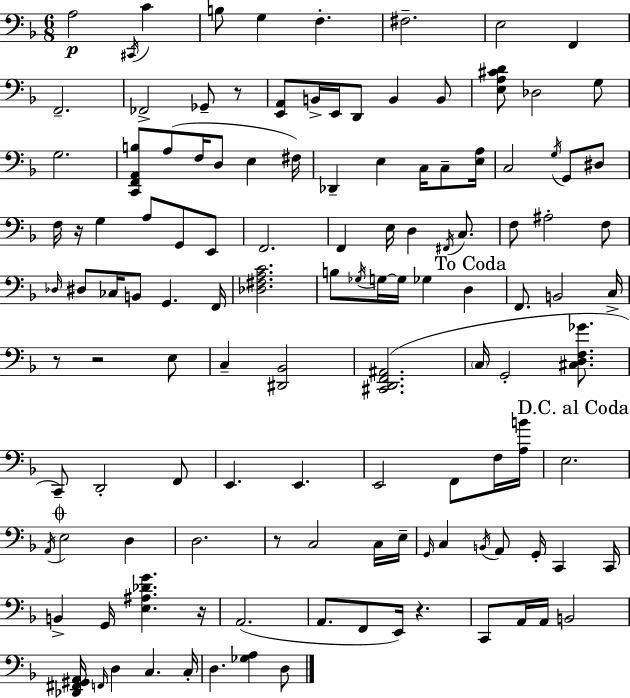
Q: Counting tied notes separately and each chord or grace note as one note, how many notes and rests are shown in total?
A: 124